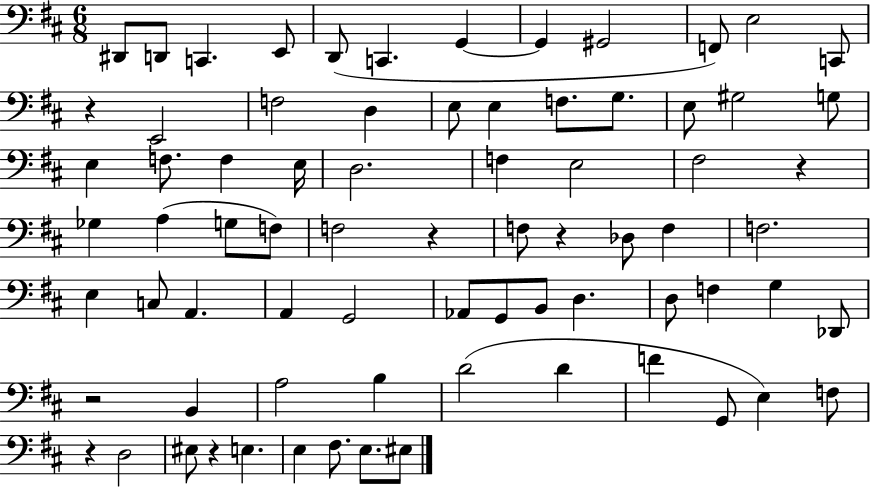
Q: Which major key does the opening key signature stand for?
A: D major